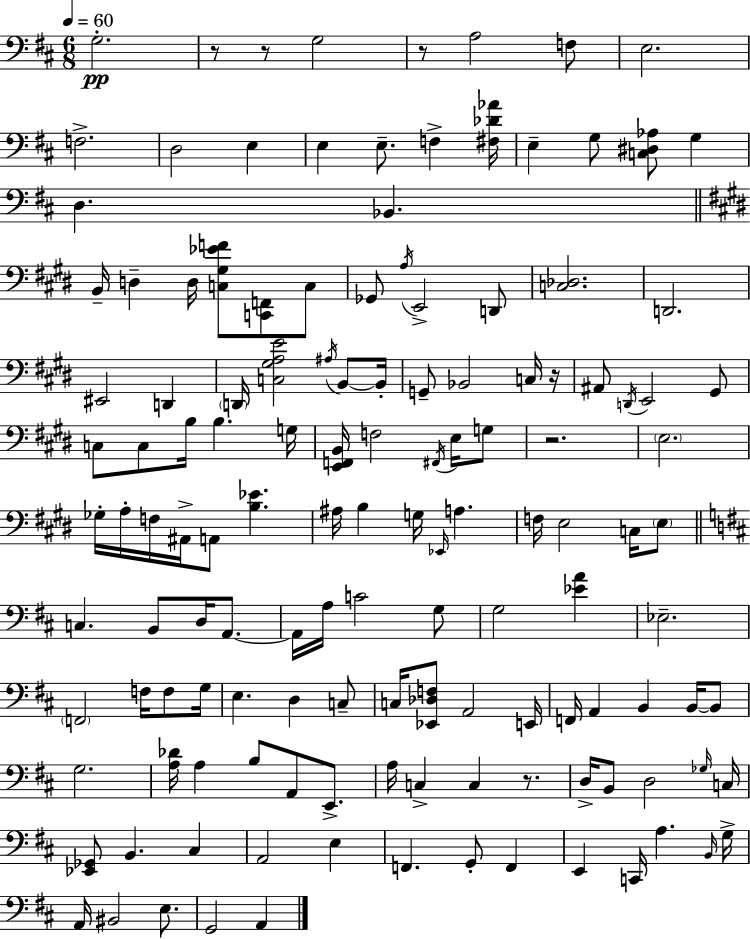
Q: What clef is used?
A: bass